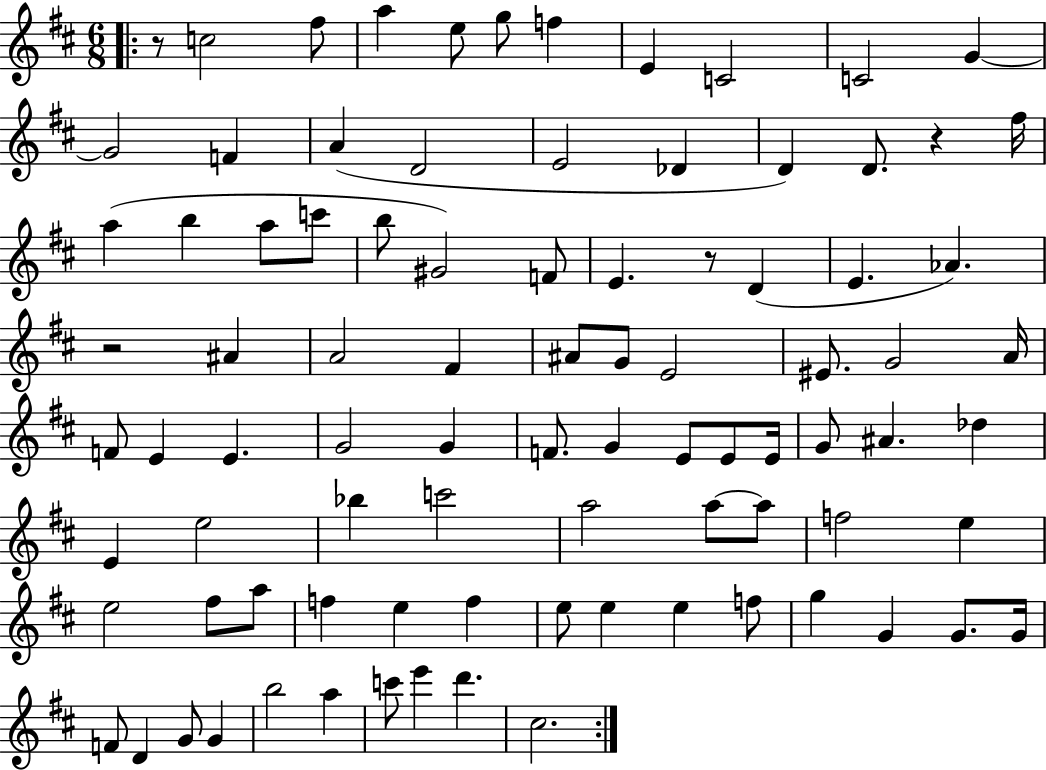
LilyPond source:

{
  \clef treble
  \numericTimeSignature
  \time 6/8
  \key d \major
  \repeat volta 2 { \bar ".|:" r8 c''2 fis''8 | a''4 e''8 g''8 f''4 | e'4 c'2 | c'2 g'4~ | \break g'2 f'4 | a'4( d'2 | e'2 des'4 | d'4) d'8. r4 fis''16 | \break a''4( b''4 a''8 c'''8 | b''8 gis'2) f'8 | e'4. r8 d'4( | e'4. aes'4.) | \break r2 ais'4 | a'2 fis'4 | ais'8 g'8 e'2 | eis'8. g'2 a'16 | \break f'8 e'4 e'4. | g'2 g'4 | f'8. g'4 e'8 e'8 e'16 | g'8 ais'4. des''4 | \break e'4 e''2 | bes''4 c'''2 | a''2 a''8~ a''8 | f''2 e''4 | \break e''2 fis''8 a''8 | f''4 e''4 f''4 | e''8 e''4 e''4 f''8 | g''4 g'4 g'8. g'16 | \break f'8 d'4 g'8 g'4 | b''2 a''4 | c'''8 e'''4 d'''4. | cis''2. | \break }
}